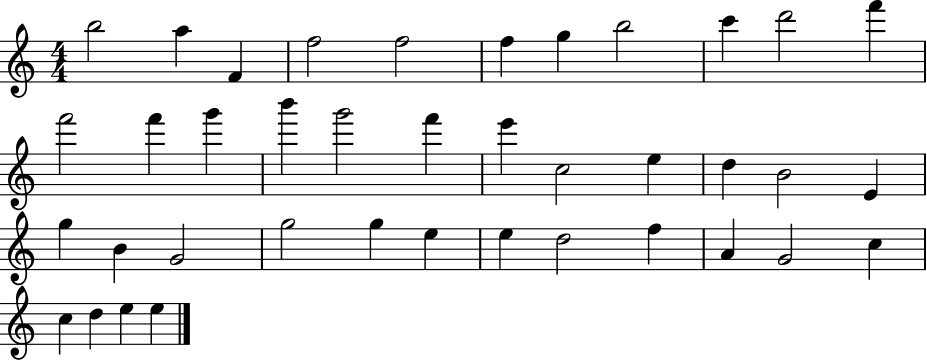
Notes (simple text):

B5/h A5/q F4/q F5/h F5/h F5/q G5/q B5/h C6/q D6/h F6/q F6/h F6/q G6/q B6/q G6/h F6/q E6/q C5/h E5/q D5/q B4/h E4/q G5/q B4/q G4/h G5/h G5/q E5/q E5/q D5/h F5/q A4/q G4/h C5/q C5/q D5/q E5/q E5/q